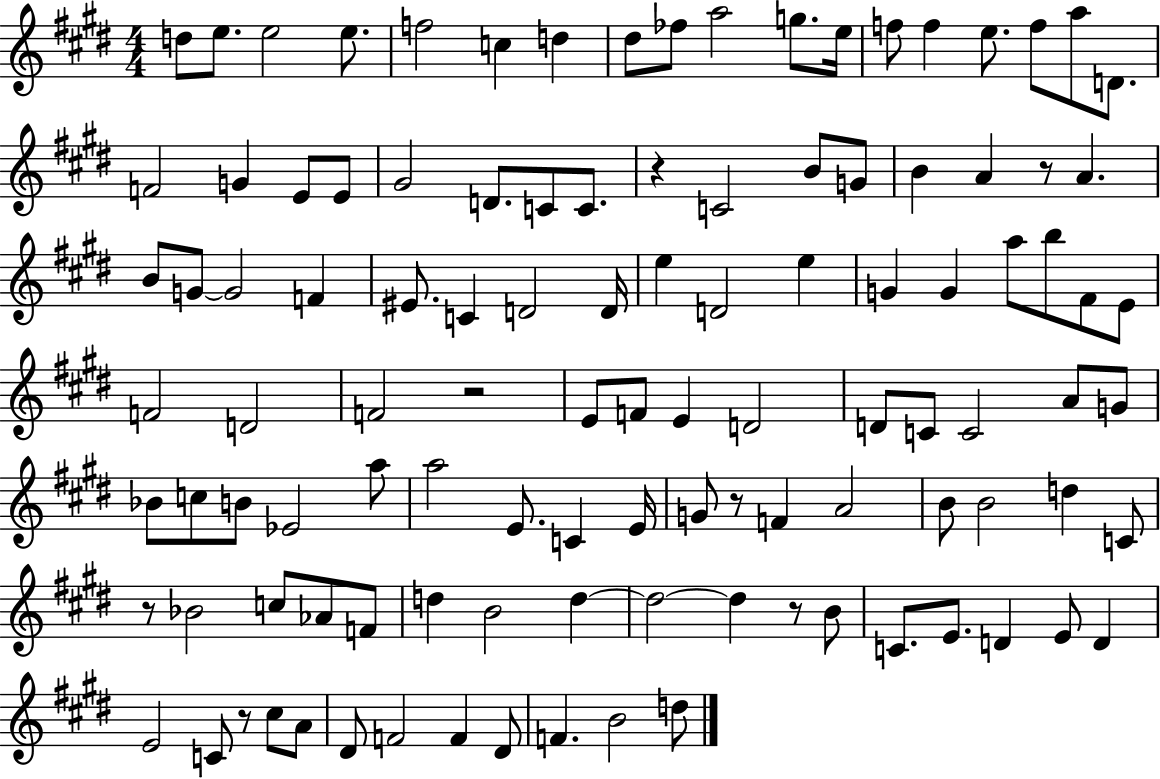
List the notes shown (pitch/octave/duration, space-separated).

D5/e E5/e. E5/h E5/e. F5/h C5/q D5/q D#5/e Fb5/e A5/h G5/e. E5/s F5/e F5/q E5/e. F5/e A5/e D4/e. F4/h G4/q E4/e E4/e G#4/h D4/e. C4/e C4/e. R/q C4/h B4/e G4/e B4/q A4/q R/e A4/q. B4/e G4/e G4/h F4/q E#4/e. C4/q D4/h D4/s E5/q D4/h E5/q G4/q G4/q A5/e B5/e F#4/e E4/e F4/h D4/h F4/h R/h E4/e F4/e E4/q D4/h D4/e C4/e C4/h A4/e G4/e Bb4/e C5/e B4/e Eb4/h A5/e A5/h E4/e. C4/q E4/s G4/e R/e F4/q A4/h B4/e B4/h D5/q C4/e R/e Bb4/h C5/e Ab4/e F4/e D5/q B4/h D5/q D5/h D5/q R/e B4/e C4/e. E4/e. D4/q E4/e D4/q E4/h C4/e R/e C#5/e A4/e D#4/e F4/h F4/q D#4/e F4/q. B4/h D5/e